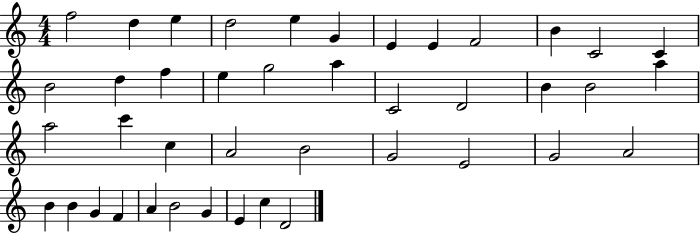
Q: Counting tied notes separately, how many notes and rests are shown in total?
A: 42